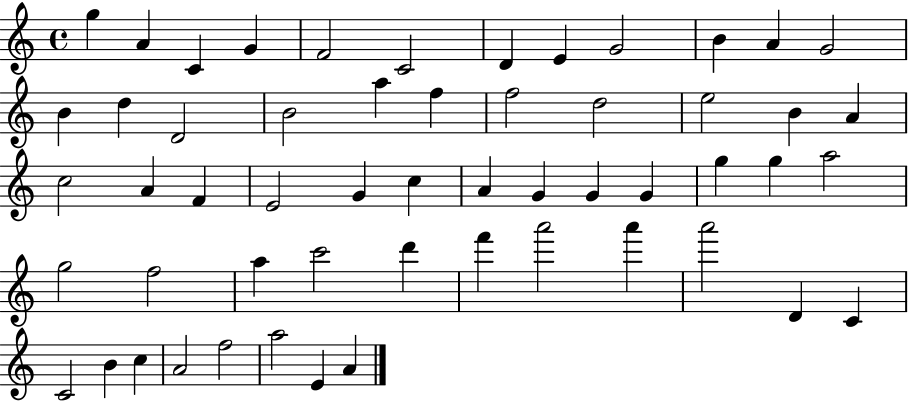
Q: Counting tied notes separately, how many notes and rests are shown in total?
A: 55